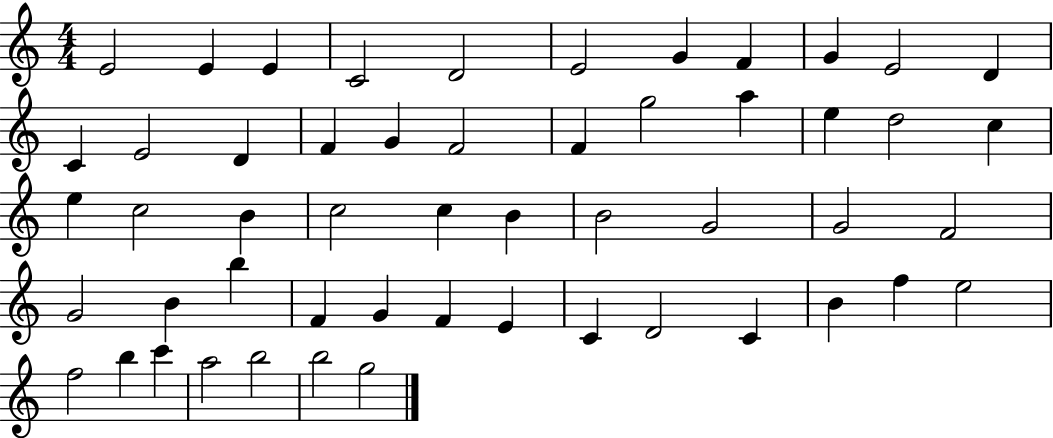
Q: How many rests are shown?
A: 0